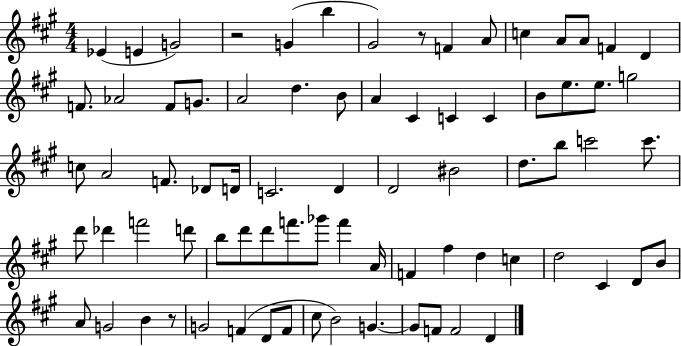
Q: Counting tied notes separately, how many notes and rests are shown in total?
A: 77